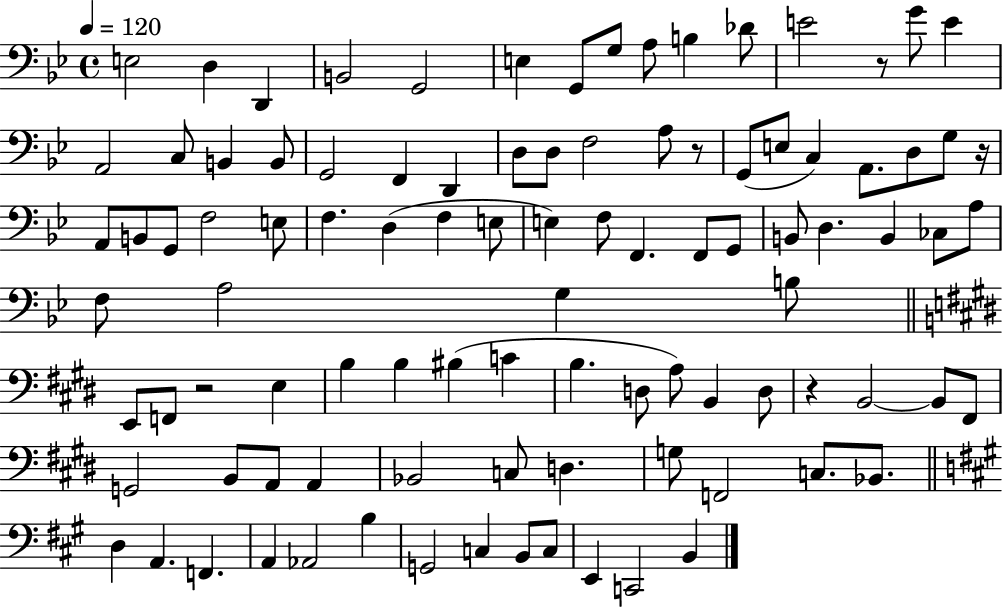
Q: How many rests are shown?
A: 5